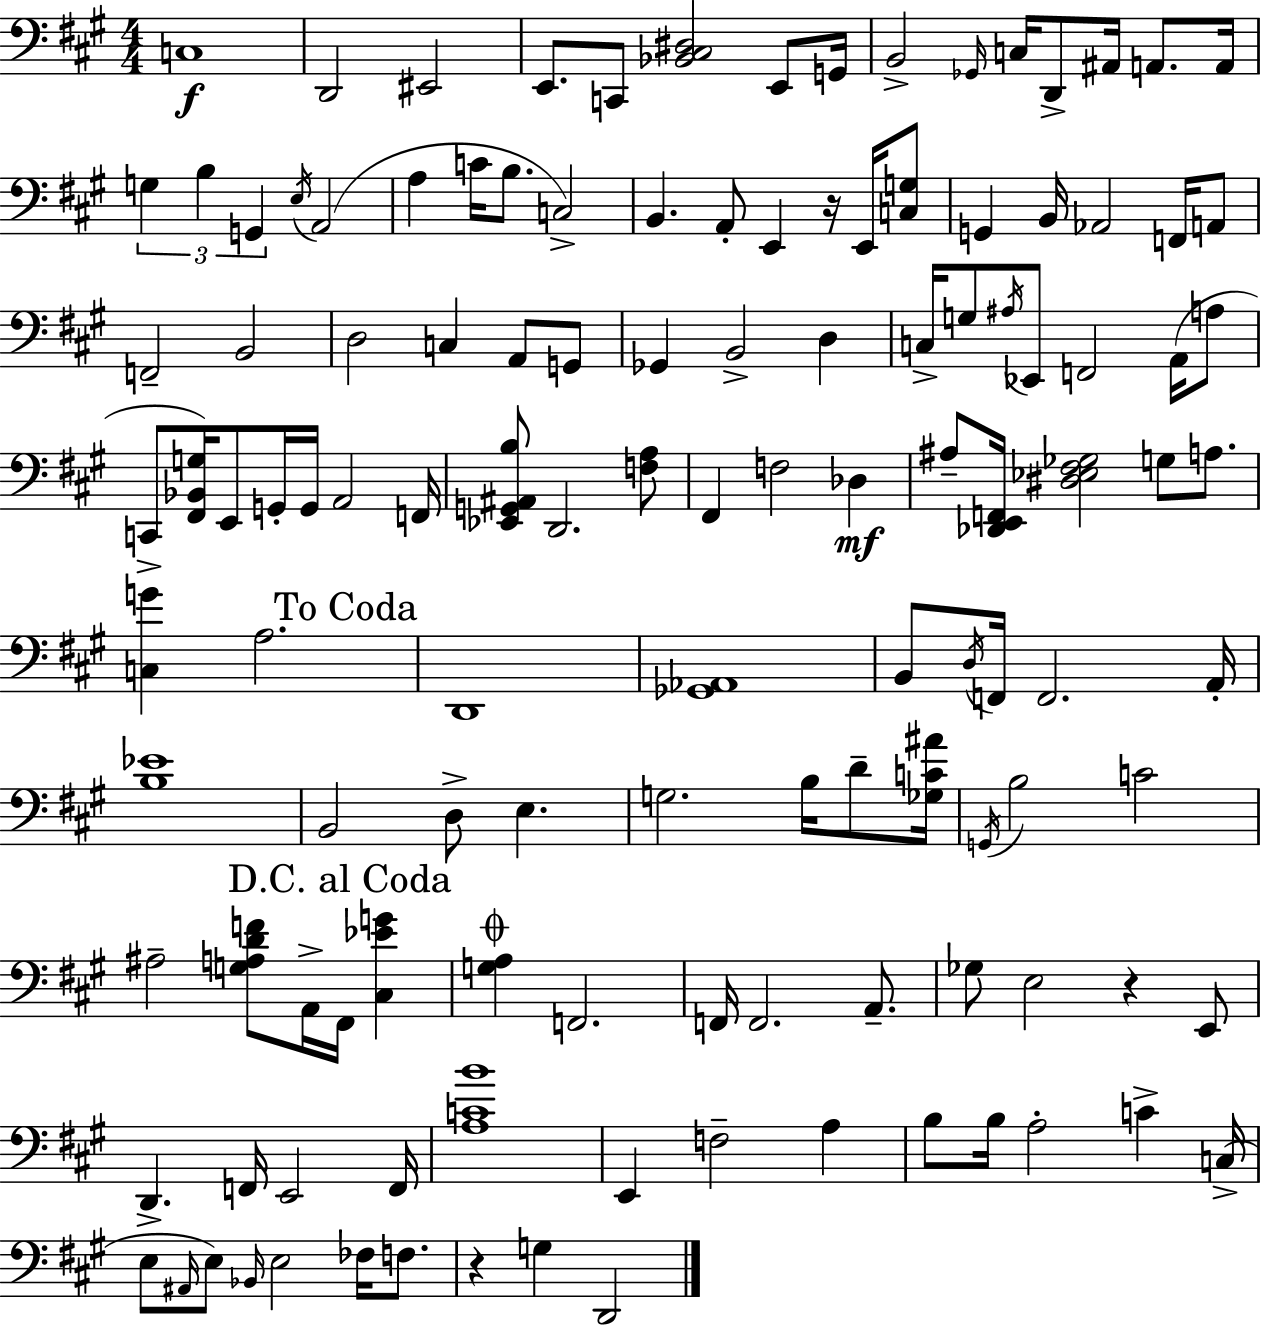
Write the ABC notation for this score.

X:1
T:
M:4/4
L:1/8
K:A clef=bass
!f!=C,8 | D,,4 ^E,,4 | E,,3/2 =C,, [_B,,^C,^D,]4 E,, =G,,/2 | !accent!B,,4 {_G,,/2} =C,/2 !accent!D,, ^A,,/2 =A,,3/2 =A,,/2 |
(3=G,2 B,2 =G,,2 {/E,/2} (A,,4 | A,2 =C/2 B,3/2 !accent!=C,4) | B,,3 .A,, E,,2 z/2 E,,/2 [=C,=G,] | =G,,2 B,,/2 _A,,4 =F,,/2 =A,, |
!tenuto!=F,,4 B,,4 | D,4 =C,2 A,, =G,, | _G,,2 !accent!B,,4 D,2 | !accent!=C,/2 =G, {/^A,/2} _E,, =F,,4 (=A,,/2 =A, |
!accent!=C,, [F,,_B,,=G,]/2) E,, .=G,,/2 =G,,/2 A,,4 =F,,/2 | [_E,,=G,,^A,,B,] D,,6 [=F,=A,] | F,,2 =F,4 !mf!_D,2 | !tenuto!^A, [_D,,E,,=F,,]/2 [^D,_E,^F,_G,]4 =G, =A,3/2 |
[=C,=G]2 A,6 "^To Coda"| D,,8 | [_G,,_A,,]8 | B,, {/D,/2} =F,,/2 =F,,6 .A,,/2 |
[B,_E]8 | B,,4 !accent!D, E,3 | =G,6 B,/2 !tenuto!D [_G,=C^A]/2 | {/=G,,/2} B,4 =C4 |
!tenuto!^A,4 [=G,=A,D=F] !accent!=A,,/2 ^F,,/2 [C,_E=G]2 "^D.C. al Coda"| !coda![=G,A,]2 =F,,6 | =F,,/2 =F,,6 !tenuto!A,,3/2 | _G, E,4 z2 E,, |
!accent!D,,3 =F,,/2 E,,4 =F,,/2 | [A,=CB]8 | E,,2 !tenuto!=F,4 A,2 | B, B,/2 .A,4 !accent!=C2 (!accent!=C,/2 |
E, {^A,,/2} E,) {_B,,/2} E,4 _F,/2 =F,3/2 | z2 =G,2 D,,4 |]